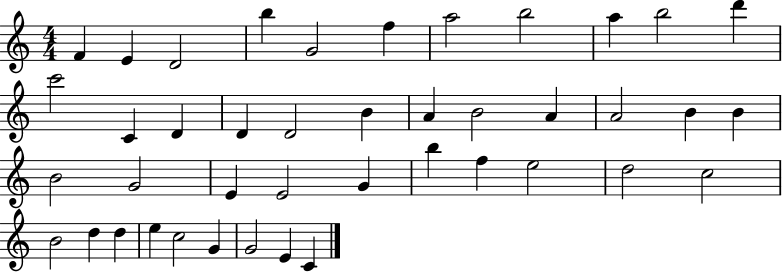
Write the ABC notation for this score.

X:1
T:
M:4/4
L:1/8
K:C
F2 E2 D4 | b2 G4 f2 | a4 b4 | a2 b4 d'2 |
c'4 C2 D2 | D2 D4 B2 | A2 B4 A2 | A4 B2 B2 |
B4 G4 | E2 E4 G2 | b2 f2 e4 | d4 c4 |
B4 d2 d2 | e2 c4 G2 | G4 E2 C2 |]